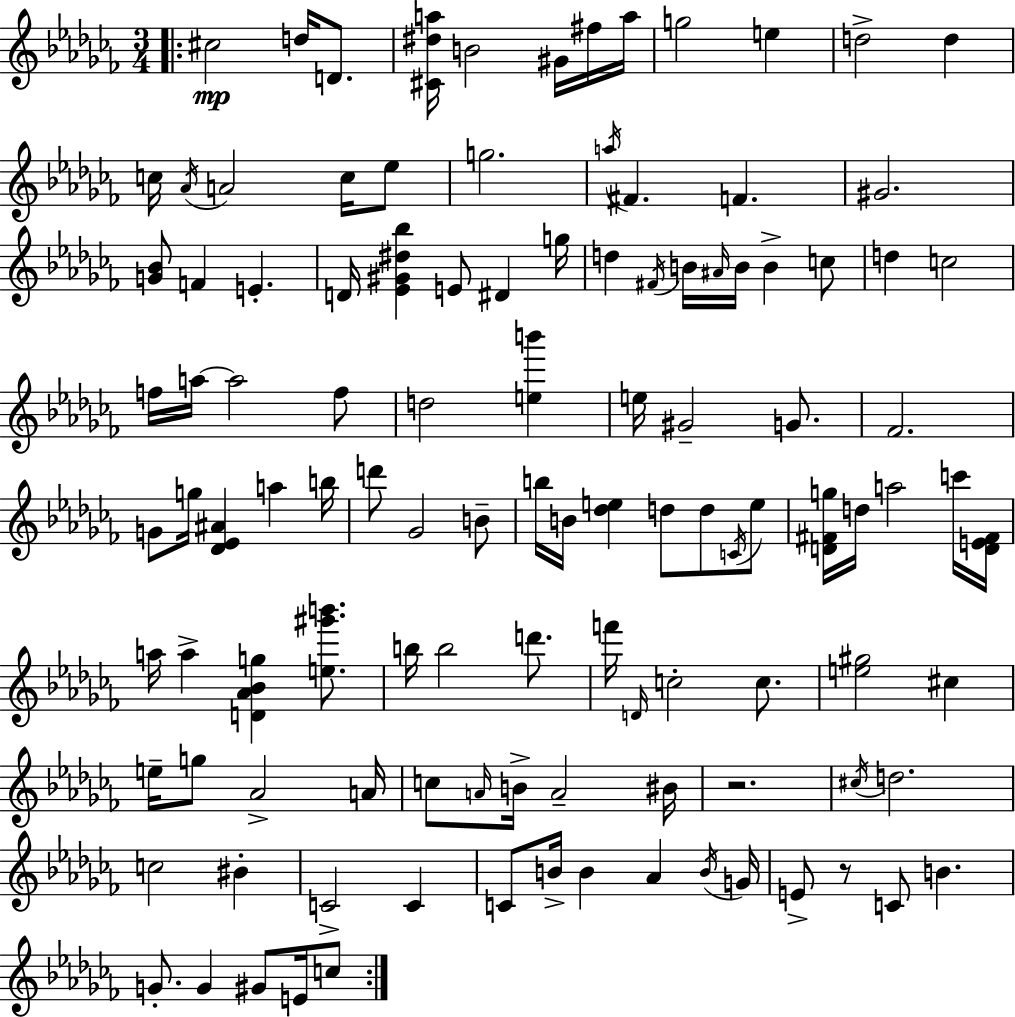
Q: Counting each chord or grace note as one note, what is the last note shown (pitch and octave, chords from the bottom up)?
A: C5